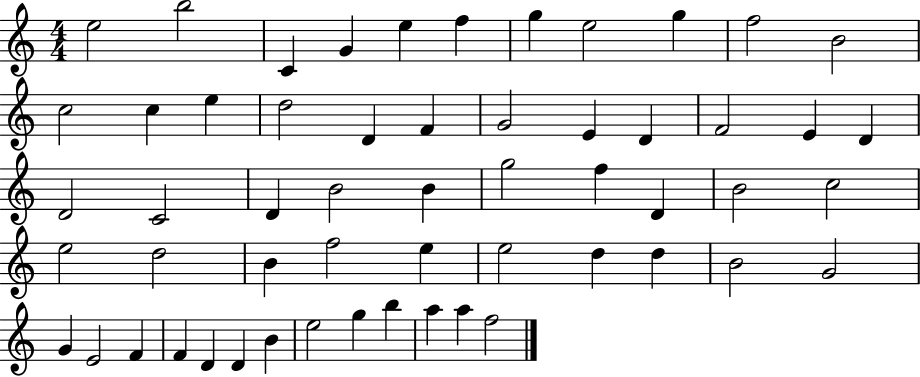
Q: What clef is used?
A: treble